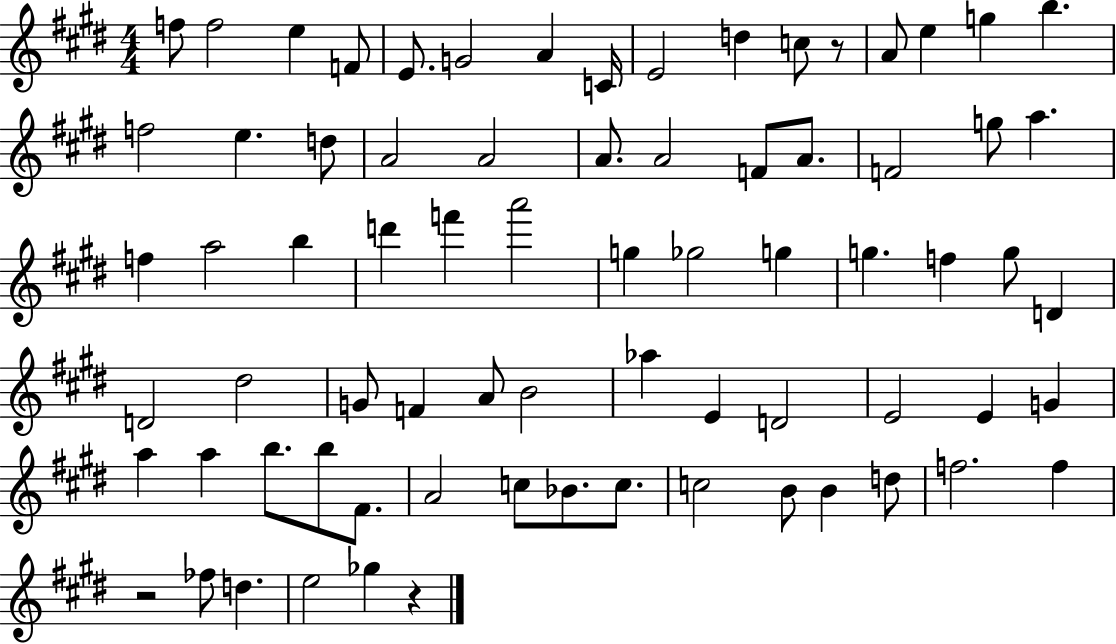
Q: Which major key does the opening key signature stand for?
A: E major